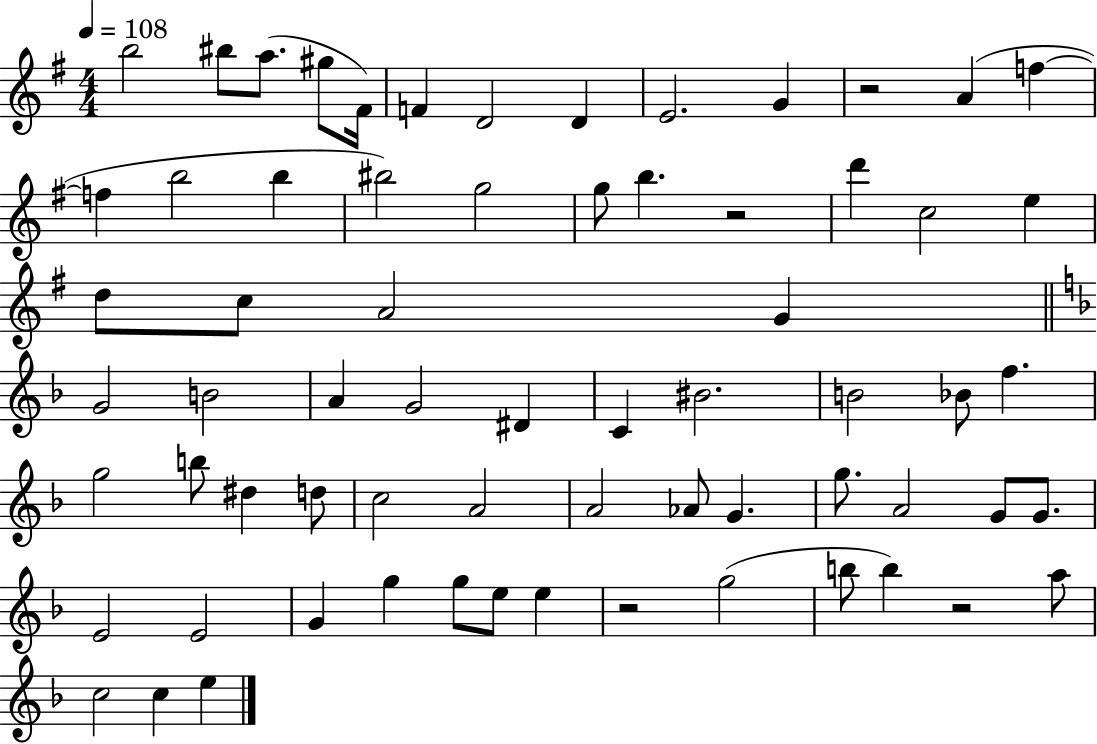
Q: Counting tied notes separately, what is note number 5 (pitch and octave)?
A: F#4